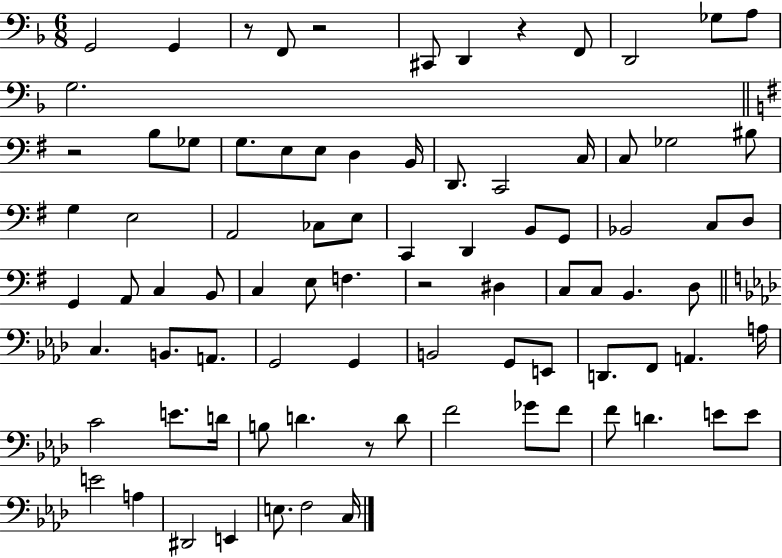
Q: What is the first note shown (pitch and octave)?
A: G2